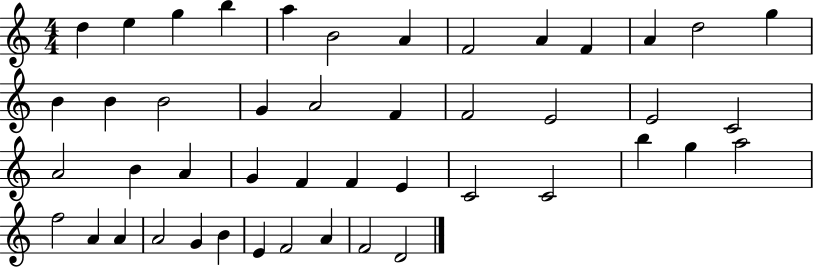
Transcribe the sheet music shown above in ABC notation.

X:1
T:
M:4/4
L:1/8
K:C
d2 e2 g2 b2 | a2 B4 A2 | F4 A2 F2 | A2 d4 g2 |
B2 B2 B4 | G2 A4 F2 | F4 E4 | E4 C4 |
A4 B2 A2 | G2 F2 F2 E2 | C4 C4 | b2 g2 a4 |
f4 A2 A2 | A4 G2 B2 | E2 F4 A2 | F4 D4 |]